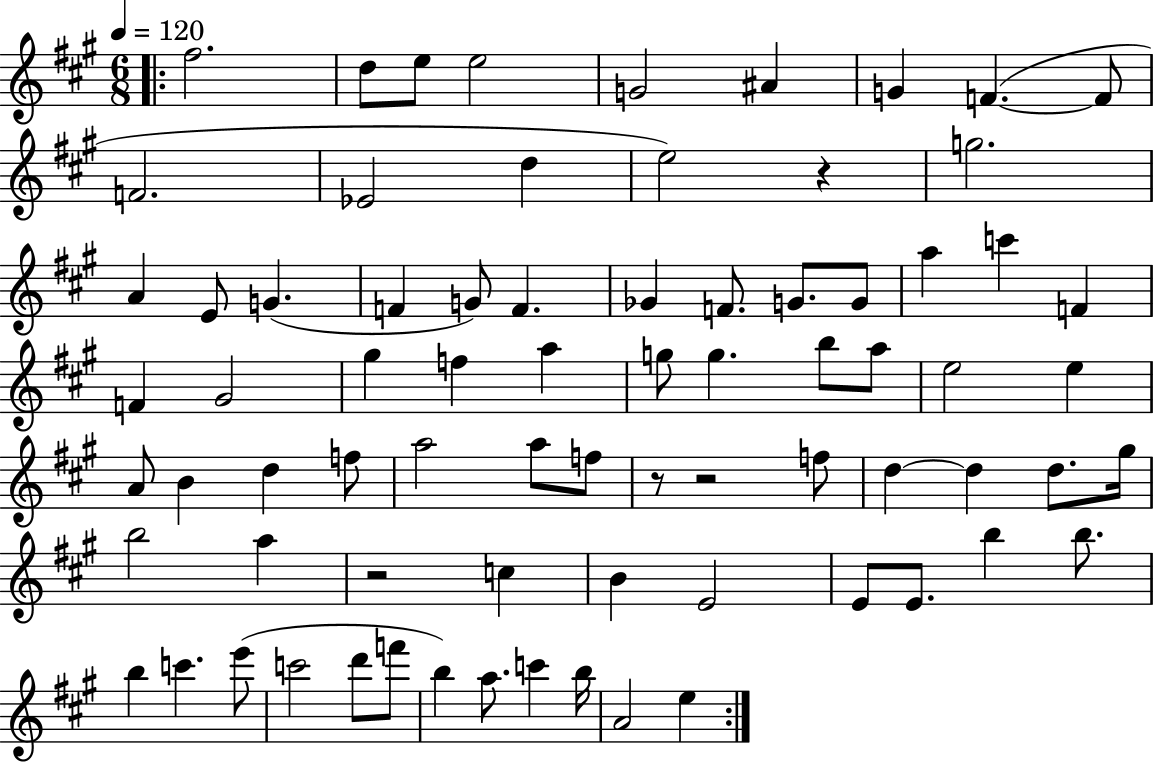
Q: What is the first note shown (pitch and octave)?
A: F#5